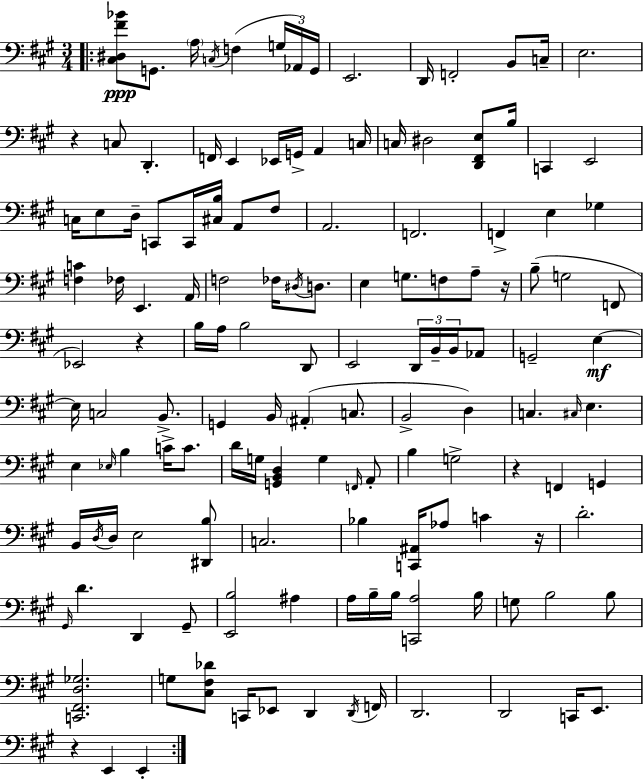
[C#3,D#3,F#4,Bb4]/e G2/e. A3/s {C3/s} F3/q 3(G3/s Ab2/s G2/s) E2/h. D2/s F2/h B2/e C3/s E3/h. R/q C3/e D2/q. F2/s E2/q Eb2/s G2/s A2/q C3/s C3/s D#3/h [D2,F#2,E3]/e B3/s C2/q E2/h C3/s E3/e D3/s C2/e C2/s [C#3,B3]/s A2/e F#3/e A2/h. F2/h. F2/q E3/q Gb3/q [F3,C4]/q Fb3/s E2/q. A2/s F3/h Fb3/s {D#3/s} D3/e. E3/q G3/e. F3/e A3/e R/s B3/e G3/h F2/e Eb2/h R/q B3/s A3/s B3/h D2/e E2/h 3(D2/s B2/s B2/s) Ab2/e G2/h E3/q E3/s C3/h B2/e. G2/q B2/s A#2/q C3/e. B2/h D3/q C3/q. {C#3/s} E3/q. E3/q {Eb3/s} B3/q C4/s C4/e. D4/s G3/s [G2,B2,D3]/q G3/q {F2/s} A2/e B3/q G3/h R/q F2/q G2/q B2/s {D3/s} D3/s E3/h [D#2,B3]/e C3/h. Bb3/q [C2,A#2]/s Ab3/e C4/q R/s D4/h. {G#2/s} D4/q. D2/q G#2/e [E2,B3]/h A#3/q A3/s B3/s B3/s [C2,A3]/h B3/s G3/e B3/h B3/e [C2,F#2,D3,Gb3]/h. G3/e [C#3,F#3,Db4]/e C2/s Eb2/e D2/q {D2/s} F2/s D2/h. D2/h C2/s E2/e. R/q E2/q E2/q